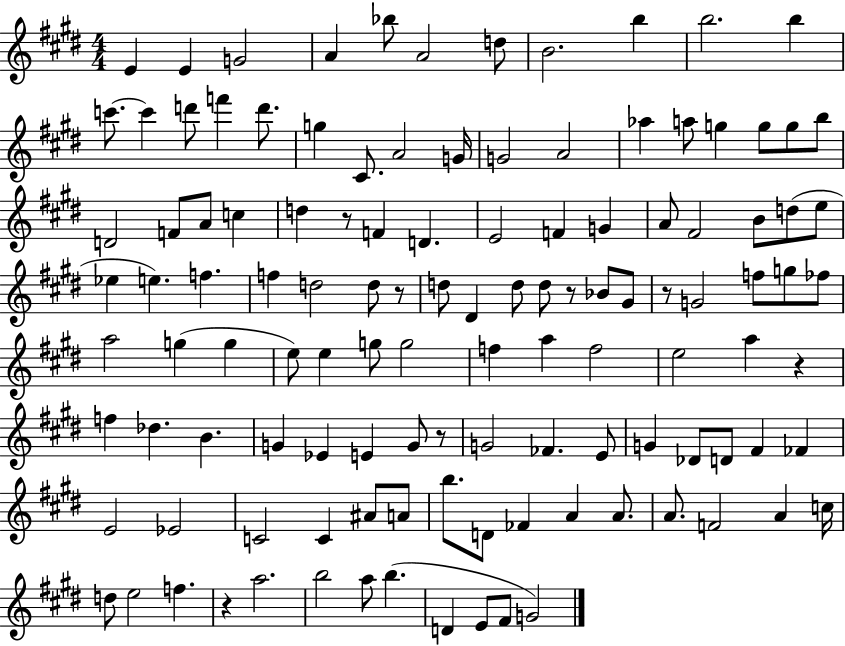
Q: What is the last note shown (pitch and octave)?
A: G4